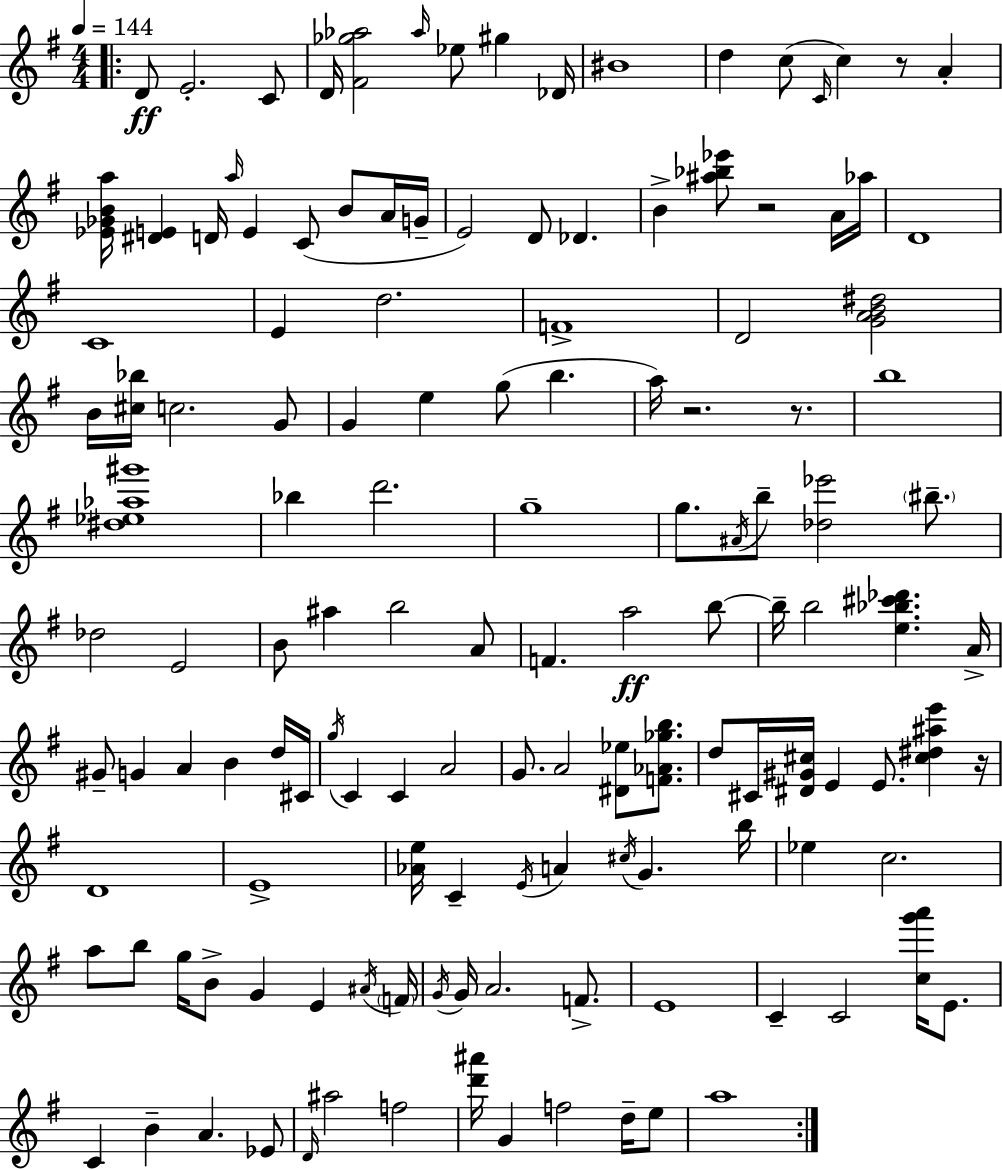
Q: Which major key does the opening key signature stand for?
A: G major